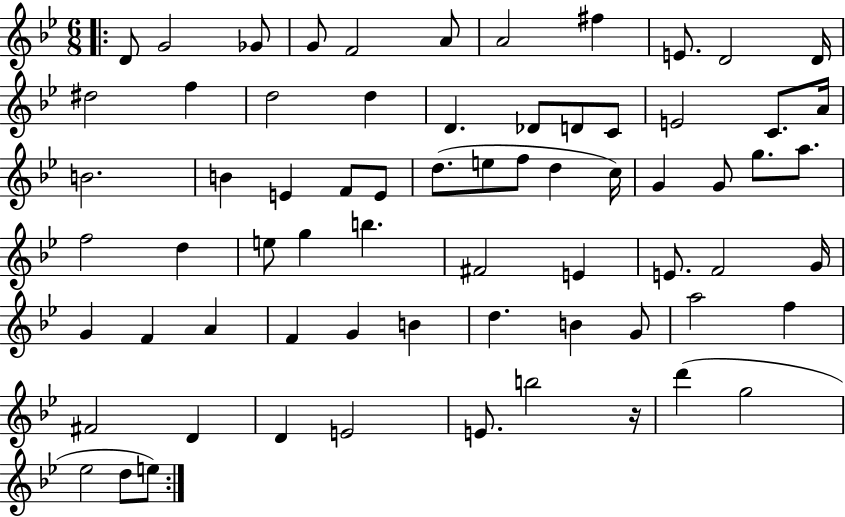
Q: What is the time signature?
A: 6/8